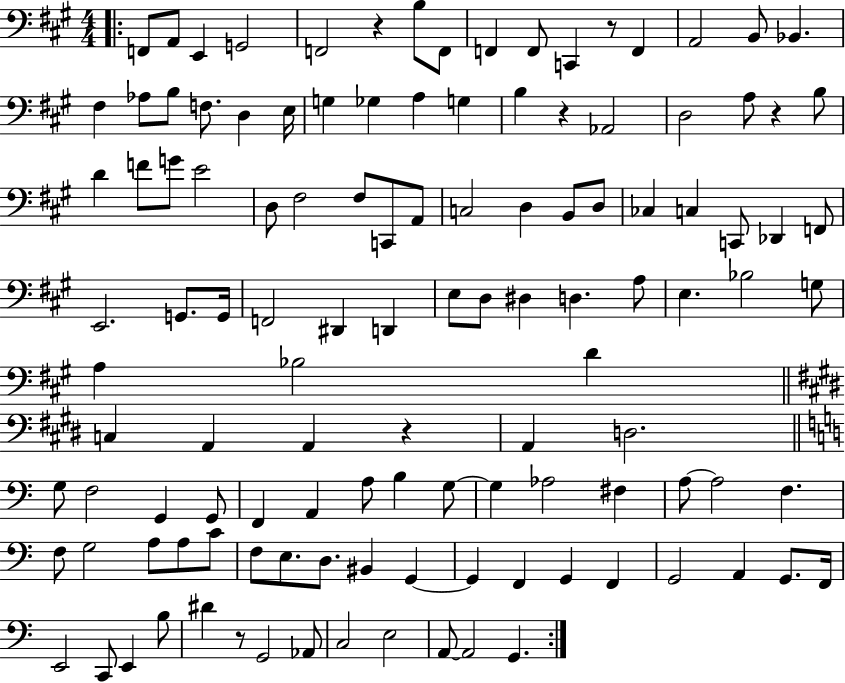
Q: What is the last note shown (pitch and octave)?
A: G2